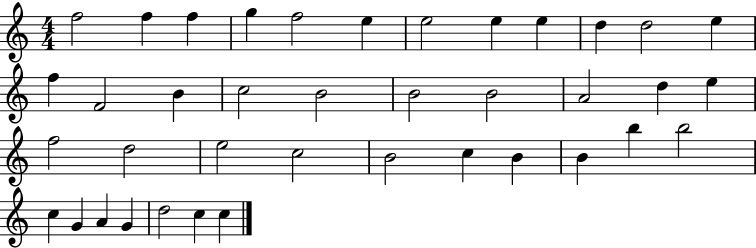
{
  \clef treble
  \numericTimeSignature
  \time 4/4
  \key c \major
  f''2 f''4 f''4 | g''4 f''2 e''4 | e''2 e''4 e''4 | d''4 d''2 e''4 | \break f''4 f'2 b'4 | c''2 b'2 | b'2 b'2 | a'2 d''4 e''4 | \break f''2 d''2 | e''2 c''2 | b'2 c''4 b'4 | b'4 b''4 b''2 | \break c''4 g'4 a'4 g'4 | d''2 c''4 c''4 | \bar "|."
}